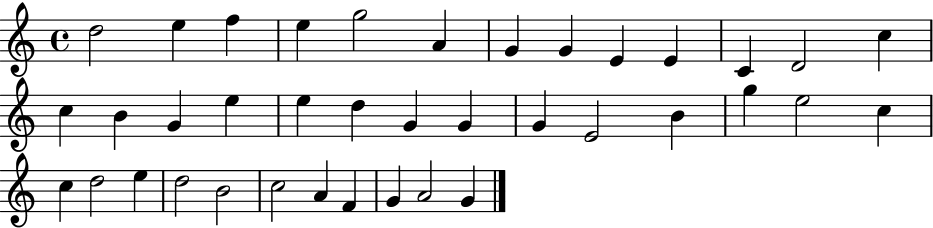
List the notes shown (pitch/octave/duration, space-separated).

D5/h E5/q F5/q E5/q G5/h A4/q G4/q G4/q E4/q E4/q C4/q D4/h C5/q C5/q B4/q G4/q E5/q E5/q D5/q G4/q G4/q G4/q E4/h B4/q G5/q E5/h C5/q C5/q D5/h E5/q D5/h B4/h C5/h A4/q F4/q G4/q A4/h G4/q